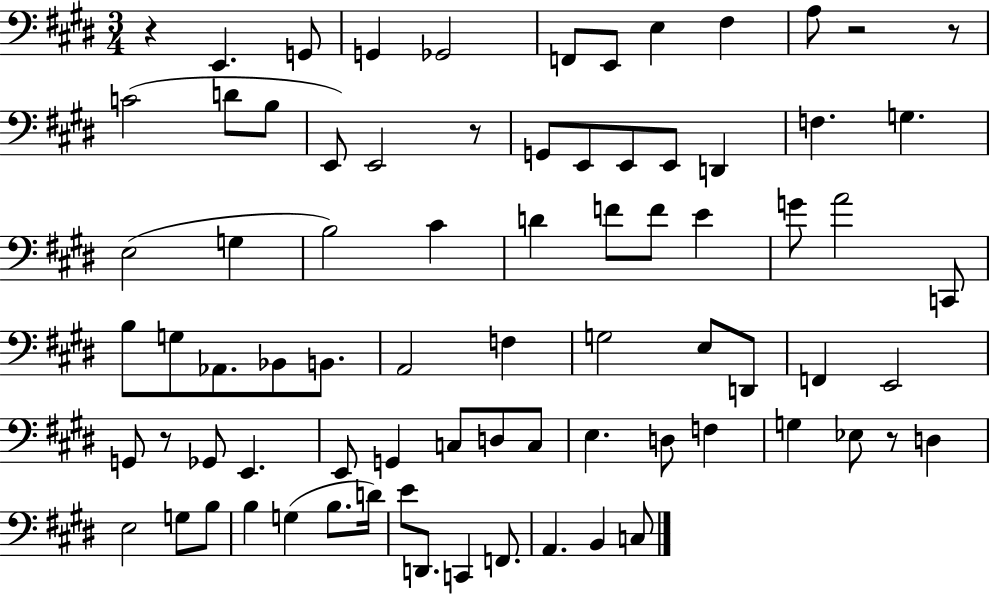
R/q E2/q. G2/e G2/q Gb2/h F2/e E2/e E3/q F#3/q A3/e R/h R/e C4/h D4/e B3/e E2/e E2/h R/e G2/e E2/e E2/e E2/e D2/q F3/q. G3/q. E3/h G3/q B3/h C#4/q D4/q F4/e F4/e E4/q G4/e A4/h C2/e B3/e G3/e Ab2/e. Bb2/e B2/e. A2/h F3/q G3/h E3/e D2/e F2/q E2/h G2/e R/e Gb2/e E2/q. E2/e G2/q C3/e D3/e C3/e E3/q. D3/e F3/q G3/q Eb3/e R/e D3/q E3/h G3/e B3/e B3/q G3/q B3/e. D4/s E4/e D2/e. C2/q F2/e. A2/q. B2/q C3/e